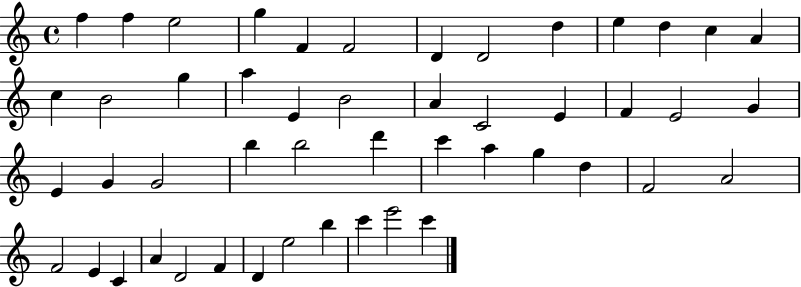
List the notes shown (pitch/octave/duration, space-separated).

F5/q F5/q E5/h G5/q F4/q F4/h D4/q D4/h D5/q E5/q D5/q C5/q A4/q C5/q B4/h G5/q A5/q E4/q B4/h A4/q C4/h E4/q F4/q E4/h G4/q E4/q G4/q G4/h B5/q B5/h D6/q C6/q A5/q G5/q D5/q F4/h A4/h F4/h E4/q C4/q A4/q D4/h F4/q D4/q E5/h B5/q C6/q E6/h C6/q